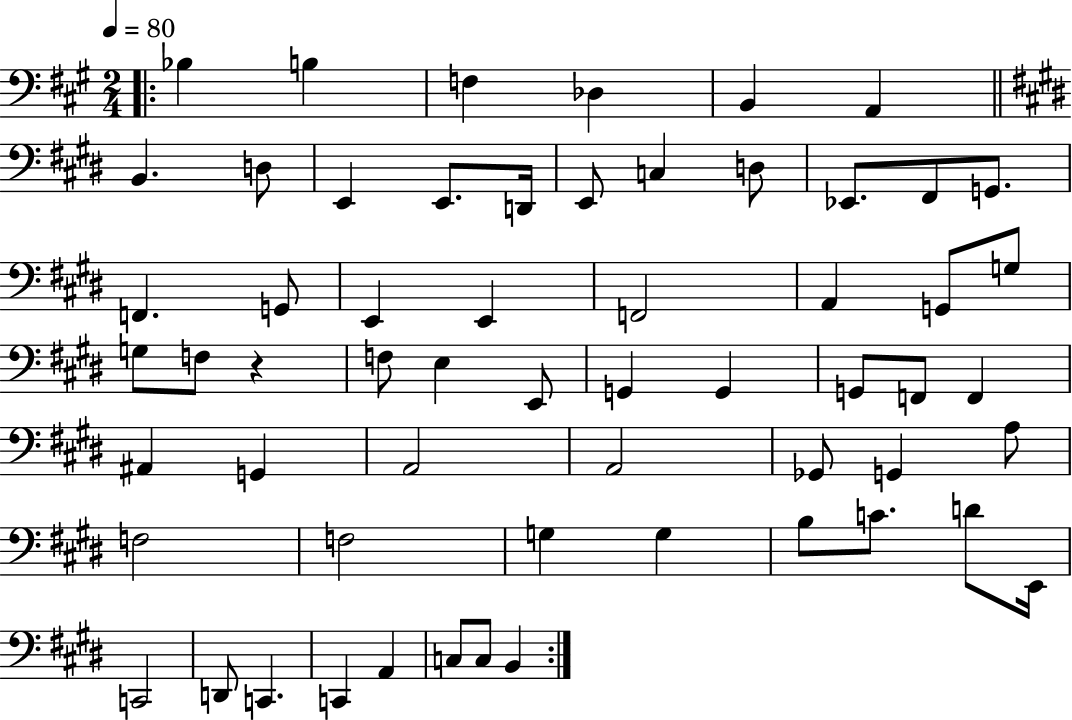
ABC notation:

X:1
T:
M:2/4
L:1/8
Q:1/4=80
K:A clef=bass
|: _B,2 =B,2 | =F,2 _D,2 | B,,2 A,,2 ||
K:E clef=bass
B,,3 =D, | E,,2 E,,3/2 =D,,/2 | E,, =C,2 =D, | _E,,3/2 F,, =G,,3/2 |
=F,,3 =G,, | E,,2 E,,2 | =F,,4 | A,,2 =G,, =G, |
=G, =F, z2 | =F, E,2 E,, | =G,,2 =G,,2 | =G,, =F,, =F,,2 |
^A,,2 =G,,2 | A,,4 | A,,4 | _G,, =G,,2 A, |
=F,4 | =F,4 | =G,2 =G,2 | B, =C3/2 =D E,,/2 |
=C,,4 | =D,, =C,,3 | =C,,2 A,,2 | =C, =C, B,,2 :|